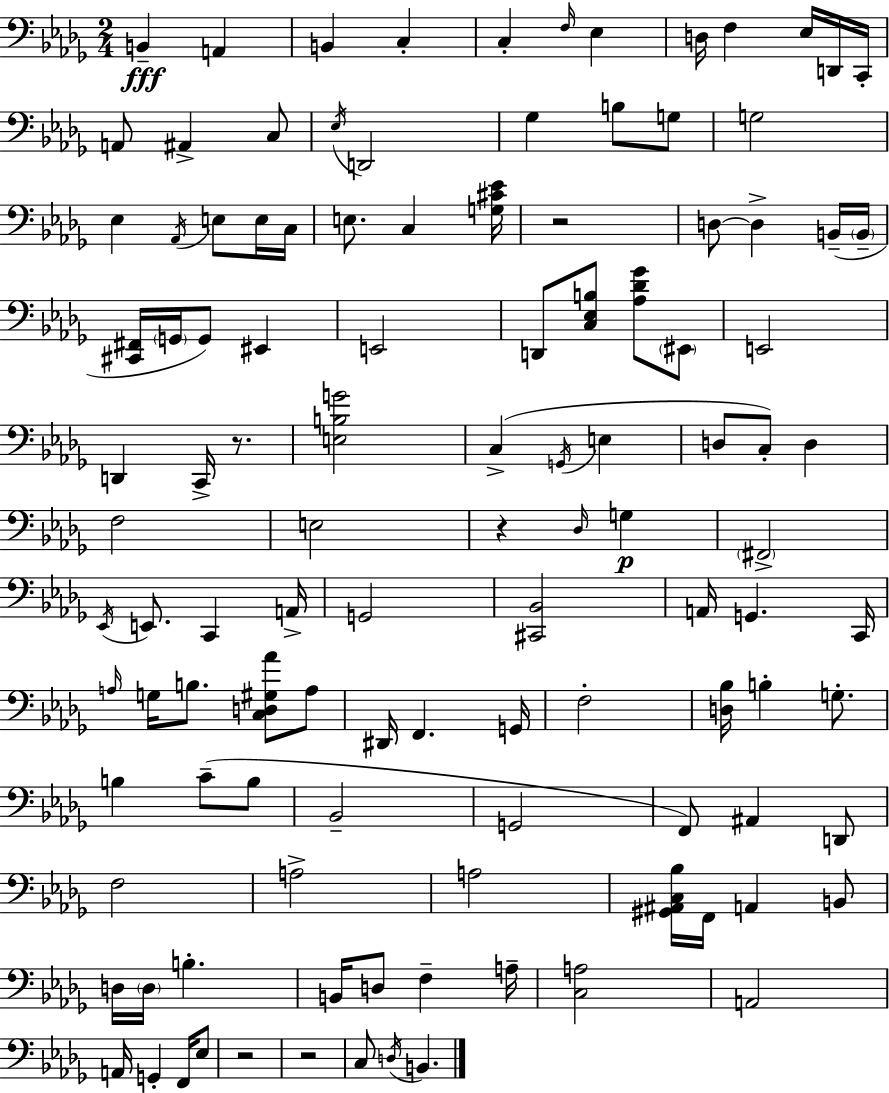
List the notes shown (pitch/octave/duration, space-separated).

B2/q A2/q B2/q C3/q C3/q {F3/s} Eb3/q D3/s F3/q Eb3/s D2/s C2/s A2/e A#2/q C3/e {Eb3/s} D2/h Gb3/q B3/e G3/e G3/h Eb3/q {Ab2/s} E3/e E3/s C3/s E3/e. C3/q [G3,C#4,Eb4]/s R/h D3/e D3/q B2/s B2/s [C#2,F#2]/s G2/s G2/e E#2/q E2/h D2/e [C3,Eb3,B3]/e [Ab3,Db4,Gb4]/e E#2/e E2/h D2/q C2/s R/e. [E3,B3,G4]/h C3/q {G2/s} E3/q D3/e C3/e D3/q F3/h E3/h R/q {Db3/s} G3/q F#2/h {Eb2/s} E2/e. C2/q A2/s G2/h [C#2,Bb2]/h A2/s G2/q. C2/s {A3/s} G3/s B3/e. [C3,D3,G#3,Ab4]/e A3/e D#2/s F2/q. G2/s F3/h [D3,Bb3]/s B3/q G3/e. B3/q C4/e B3/e Bb2/h G2/h F2/e A#2/q D2/e F3/h A3/h A3/h [G#2,A#2,C3,Bb3]/s F2/s A2/q B2/e D3/s D3/s B3/q. B2/s D3/e F3/q A3/s [C3,A3]/h A2/h A2/s G2/q F2/s Eb3/e R/h R/h C3/e {D3/s} B2/q.